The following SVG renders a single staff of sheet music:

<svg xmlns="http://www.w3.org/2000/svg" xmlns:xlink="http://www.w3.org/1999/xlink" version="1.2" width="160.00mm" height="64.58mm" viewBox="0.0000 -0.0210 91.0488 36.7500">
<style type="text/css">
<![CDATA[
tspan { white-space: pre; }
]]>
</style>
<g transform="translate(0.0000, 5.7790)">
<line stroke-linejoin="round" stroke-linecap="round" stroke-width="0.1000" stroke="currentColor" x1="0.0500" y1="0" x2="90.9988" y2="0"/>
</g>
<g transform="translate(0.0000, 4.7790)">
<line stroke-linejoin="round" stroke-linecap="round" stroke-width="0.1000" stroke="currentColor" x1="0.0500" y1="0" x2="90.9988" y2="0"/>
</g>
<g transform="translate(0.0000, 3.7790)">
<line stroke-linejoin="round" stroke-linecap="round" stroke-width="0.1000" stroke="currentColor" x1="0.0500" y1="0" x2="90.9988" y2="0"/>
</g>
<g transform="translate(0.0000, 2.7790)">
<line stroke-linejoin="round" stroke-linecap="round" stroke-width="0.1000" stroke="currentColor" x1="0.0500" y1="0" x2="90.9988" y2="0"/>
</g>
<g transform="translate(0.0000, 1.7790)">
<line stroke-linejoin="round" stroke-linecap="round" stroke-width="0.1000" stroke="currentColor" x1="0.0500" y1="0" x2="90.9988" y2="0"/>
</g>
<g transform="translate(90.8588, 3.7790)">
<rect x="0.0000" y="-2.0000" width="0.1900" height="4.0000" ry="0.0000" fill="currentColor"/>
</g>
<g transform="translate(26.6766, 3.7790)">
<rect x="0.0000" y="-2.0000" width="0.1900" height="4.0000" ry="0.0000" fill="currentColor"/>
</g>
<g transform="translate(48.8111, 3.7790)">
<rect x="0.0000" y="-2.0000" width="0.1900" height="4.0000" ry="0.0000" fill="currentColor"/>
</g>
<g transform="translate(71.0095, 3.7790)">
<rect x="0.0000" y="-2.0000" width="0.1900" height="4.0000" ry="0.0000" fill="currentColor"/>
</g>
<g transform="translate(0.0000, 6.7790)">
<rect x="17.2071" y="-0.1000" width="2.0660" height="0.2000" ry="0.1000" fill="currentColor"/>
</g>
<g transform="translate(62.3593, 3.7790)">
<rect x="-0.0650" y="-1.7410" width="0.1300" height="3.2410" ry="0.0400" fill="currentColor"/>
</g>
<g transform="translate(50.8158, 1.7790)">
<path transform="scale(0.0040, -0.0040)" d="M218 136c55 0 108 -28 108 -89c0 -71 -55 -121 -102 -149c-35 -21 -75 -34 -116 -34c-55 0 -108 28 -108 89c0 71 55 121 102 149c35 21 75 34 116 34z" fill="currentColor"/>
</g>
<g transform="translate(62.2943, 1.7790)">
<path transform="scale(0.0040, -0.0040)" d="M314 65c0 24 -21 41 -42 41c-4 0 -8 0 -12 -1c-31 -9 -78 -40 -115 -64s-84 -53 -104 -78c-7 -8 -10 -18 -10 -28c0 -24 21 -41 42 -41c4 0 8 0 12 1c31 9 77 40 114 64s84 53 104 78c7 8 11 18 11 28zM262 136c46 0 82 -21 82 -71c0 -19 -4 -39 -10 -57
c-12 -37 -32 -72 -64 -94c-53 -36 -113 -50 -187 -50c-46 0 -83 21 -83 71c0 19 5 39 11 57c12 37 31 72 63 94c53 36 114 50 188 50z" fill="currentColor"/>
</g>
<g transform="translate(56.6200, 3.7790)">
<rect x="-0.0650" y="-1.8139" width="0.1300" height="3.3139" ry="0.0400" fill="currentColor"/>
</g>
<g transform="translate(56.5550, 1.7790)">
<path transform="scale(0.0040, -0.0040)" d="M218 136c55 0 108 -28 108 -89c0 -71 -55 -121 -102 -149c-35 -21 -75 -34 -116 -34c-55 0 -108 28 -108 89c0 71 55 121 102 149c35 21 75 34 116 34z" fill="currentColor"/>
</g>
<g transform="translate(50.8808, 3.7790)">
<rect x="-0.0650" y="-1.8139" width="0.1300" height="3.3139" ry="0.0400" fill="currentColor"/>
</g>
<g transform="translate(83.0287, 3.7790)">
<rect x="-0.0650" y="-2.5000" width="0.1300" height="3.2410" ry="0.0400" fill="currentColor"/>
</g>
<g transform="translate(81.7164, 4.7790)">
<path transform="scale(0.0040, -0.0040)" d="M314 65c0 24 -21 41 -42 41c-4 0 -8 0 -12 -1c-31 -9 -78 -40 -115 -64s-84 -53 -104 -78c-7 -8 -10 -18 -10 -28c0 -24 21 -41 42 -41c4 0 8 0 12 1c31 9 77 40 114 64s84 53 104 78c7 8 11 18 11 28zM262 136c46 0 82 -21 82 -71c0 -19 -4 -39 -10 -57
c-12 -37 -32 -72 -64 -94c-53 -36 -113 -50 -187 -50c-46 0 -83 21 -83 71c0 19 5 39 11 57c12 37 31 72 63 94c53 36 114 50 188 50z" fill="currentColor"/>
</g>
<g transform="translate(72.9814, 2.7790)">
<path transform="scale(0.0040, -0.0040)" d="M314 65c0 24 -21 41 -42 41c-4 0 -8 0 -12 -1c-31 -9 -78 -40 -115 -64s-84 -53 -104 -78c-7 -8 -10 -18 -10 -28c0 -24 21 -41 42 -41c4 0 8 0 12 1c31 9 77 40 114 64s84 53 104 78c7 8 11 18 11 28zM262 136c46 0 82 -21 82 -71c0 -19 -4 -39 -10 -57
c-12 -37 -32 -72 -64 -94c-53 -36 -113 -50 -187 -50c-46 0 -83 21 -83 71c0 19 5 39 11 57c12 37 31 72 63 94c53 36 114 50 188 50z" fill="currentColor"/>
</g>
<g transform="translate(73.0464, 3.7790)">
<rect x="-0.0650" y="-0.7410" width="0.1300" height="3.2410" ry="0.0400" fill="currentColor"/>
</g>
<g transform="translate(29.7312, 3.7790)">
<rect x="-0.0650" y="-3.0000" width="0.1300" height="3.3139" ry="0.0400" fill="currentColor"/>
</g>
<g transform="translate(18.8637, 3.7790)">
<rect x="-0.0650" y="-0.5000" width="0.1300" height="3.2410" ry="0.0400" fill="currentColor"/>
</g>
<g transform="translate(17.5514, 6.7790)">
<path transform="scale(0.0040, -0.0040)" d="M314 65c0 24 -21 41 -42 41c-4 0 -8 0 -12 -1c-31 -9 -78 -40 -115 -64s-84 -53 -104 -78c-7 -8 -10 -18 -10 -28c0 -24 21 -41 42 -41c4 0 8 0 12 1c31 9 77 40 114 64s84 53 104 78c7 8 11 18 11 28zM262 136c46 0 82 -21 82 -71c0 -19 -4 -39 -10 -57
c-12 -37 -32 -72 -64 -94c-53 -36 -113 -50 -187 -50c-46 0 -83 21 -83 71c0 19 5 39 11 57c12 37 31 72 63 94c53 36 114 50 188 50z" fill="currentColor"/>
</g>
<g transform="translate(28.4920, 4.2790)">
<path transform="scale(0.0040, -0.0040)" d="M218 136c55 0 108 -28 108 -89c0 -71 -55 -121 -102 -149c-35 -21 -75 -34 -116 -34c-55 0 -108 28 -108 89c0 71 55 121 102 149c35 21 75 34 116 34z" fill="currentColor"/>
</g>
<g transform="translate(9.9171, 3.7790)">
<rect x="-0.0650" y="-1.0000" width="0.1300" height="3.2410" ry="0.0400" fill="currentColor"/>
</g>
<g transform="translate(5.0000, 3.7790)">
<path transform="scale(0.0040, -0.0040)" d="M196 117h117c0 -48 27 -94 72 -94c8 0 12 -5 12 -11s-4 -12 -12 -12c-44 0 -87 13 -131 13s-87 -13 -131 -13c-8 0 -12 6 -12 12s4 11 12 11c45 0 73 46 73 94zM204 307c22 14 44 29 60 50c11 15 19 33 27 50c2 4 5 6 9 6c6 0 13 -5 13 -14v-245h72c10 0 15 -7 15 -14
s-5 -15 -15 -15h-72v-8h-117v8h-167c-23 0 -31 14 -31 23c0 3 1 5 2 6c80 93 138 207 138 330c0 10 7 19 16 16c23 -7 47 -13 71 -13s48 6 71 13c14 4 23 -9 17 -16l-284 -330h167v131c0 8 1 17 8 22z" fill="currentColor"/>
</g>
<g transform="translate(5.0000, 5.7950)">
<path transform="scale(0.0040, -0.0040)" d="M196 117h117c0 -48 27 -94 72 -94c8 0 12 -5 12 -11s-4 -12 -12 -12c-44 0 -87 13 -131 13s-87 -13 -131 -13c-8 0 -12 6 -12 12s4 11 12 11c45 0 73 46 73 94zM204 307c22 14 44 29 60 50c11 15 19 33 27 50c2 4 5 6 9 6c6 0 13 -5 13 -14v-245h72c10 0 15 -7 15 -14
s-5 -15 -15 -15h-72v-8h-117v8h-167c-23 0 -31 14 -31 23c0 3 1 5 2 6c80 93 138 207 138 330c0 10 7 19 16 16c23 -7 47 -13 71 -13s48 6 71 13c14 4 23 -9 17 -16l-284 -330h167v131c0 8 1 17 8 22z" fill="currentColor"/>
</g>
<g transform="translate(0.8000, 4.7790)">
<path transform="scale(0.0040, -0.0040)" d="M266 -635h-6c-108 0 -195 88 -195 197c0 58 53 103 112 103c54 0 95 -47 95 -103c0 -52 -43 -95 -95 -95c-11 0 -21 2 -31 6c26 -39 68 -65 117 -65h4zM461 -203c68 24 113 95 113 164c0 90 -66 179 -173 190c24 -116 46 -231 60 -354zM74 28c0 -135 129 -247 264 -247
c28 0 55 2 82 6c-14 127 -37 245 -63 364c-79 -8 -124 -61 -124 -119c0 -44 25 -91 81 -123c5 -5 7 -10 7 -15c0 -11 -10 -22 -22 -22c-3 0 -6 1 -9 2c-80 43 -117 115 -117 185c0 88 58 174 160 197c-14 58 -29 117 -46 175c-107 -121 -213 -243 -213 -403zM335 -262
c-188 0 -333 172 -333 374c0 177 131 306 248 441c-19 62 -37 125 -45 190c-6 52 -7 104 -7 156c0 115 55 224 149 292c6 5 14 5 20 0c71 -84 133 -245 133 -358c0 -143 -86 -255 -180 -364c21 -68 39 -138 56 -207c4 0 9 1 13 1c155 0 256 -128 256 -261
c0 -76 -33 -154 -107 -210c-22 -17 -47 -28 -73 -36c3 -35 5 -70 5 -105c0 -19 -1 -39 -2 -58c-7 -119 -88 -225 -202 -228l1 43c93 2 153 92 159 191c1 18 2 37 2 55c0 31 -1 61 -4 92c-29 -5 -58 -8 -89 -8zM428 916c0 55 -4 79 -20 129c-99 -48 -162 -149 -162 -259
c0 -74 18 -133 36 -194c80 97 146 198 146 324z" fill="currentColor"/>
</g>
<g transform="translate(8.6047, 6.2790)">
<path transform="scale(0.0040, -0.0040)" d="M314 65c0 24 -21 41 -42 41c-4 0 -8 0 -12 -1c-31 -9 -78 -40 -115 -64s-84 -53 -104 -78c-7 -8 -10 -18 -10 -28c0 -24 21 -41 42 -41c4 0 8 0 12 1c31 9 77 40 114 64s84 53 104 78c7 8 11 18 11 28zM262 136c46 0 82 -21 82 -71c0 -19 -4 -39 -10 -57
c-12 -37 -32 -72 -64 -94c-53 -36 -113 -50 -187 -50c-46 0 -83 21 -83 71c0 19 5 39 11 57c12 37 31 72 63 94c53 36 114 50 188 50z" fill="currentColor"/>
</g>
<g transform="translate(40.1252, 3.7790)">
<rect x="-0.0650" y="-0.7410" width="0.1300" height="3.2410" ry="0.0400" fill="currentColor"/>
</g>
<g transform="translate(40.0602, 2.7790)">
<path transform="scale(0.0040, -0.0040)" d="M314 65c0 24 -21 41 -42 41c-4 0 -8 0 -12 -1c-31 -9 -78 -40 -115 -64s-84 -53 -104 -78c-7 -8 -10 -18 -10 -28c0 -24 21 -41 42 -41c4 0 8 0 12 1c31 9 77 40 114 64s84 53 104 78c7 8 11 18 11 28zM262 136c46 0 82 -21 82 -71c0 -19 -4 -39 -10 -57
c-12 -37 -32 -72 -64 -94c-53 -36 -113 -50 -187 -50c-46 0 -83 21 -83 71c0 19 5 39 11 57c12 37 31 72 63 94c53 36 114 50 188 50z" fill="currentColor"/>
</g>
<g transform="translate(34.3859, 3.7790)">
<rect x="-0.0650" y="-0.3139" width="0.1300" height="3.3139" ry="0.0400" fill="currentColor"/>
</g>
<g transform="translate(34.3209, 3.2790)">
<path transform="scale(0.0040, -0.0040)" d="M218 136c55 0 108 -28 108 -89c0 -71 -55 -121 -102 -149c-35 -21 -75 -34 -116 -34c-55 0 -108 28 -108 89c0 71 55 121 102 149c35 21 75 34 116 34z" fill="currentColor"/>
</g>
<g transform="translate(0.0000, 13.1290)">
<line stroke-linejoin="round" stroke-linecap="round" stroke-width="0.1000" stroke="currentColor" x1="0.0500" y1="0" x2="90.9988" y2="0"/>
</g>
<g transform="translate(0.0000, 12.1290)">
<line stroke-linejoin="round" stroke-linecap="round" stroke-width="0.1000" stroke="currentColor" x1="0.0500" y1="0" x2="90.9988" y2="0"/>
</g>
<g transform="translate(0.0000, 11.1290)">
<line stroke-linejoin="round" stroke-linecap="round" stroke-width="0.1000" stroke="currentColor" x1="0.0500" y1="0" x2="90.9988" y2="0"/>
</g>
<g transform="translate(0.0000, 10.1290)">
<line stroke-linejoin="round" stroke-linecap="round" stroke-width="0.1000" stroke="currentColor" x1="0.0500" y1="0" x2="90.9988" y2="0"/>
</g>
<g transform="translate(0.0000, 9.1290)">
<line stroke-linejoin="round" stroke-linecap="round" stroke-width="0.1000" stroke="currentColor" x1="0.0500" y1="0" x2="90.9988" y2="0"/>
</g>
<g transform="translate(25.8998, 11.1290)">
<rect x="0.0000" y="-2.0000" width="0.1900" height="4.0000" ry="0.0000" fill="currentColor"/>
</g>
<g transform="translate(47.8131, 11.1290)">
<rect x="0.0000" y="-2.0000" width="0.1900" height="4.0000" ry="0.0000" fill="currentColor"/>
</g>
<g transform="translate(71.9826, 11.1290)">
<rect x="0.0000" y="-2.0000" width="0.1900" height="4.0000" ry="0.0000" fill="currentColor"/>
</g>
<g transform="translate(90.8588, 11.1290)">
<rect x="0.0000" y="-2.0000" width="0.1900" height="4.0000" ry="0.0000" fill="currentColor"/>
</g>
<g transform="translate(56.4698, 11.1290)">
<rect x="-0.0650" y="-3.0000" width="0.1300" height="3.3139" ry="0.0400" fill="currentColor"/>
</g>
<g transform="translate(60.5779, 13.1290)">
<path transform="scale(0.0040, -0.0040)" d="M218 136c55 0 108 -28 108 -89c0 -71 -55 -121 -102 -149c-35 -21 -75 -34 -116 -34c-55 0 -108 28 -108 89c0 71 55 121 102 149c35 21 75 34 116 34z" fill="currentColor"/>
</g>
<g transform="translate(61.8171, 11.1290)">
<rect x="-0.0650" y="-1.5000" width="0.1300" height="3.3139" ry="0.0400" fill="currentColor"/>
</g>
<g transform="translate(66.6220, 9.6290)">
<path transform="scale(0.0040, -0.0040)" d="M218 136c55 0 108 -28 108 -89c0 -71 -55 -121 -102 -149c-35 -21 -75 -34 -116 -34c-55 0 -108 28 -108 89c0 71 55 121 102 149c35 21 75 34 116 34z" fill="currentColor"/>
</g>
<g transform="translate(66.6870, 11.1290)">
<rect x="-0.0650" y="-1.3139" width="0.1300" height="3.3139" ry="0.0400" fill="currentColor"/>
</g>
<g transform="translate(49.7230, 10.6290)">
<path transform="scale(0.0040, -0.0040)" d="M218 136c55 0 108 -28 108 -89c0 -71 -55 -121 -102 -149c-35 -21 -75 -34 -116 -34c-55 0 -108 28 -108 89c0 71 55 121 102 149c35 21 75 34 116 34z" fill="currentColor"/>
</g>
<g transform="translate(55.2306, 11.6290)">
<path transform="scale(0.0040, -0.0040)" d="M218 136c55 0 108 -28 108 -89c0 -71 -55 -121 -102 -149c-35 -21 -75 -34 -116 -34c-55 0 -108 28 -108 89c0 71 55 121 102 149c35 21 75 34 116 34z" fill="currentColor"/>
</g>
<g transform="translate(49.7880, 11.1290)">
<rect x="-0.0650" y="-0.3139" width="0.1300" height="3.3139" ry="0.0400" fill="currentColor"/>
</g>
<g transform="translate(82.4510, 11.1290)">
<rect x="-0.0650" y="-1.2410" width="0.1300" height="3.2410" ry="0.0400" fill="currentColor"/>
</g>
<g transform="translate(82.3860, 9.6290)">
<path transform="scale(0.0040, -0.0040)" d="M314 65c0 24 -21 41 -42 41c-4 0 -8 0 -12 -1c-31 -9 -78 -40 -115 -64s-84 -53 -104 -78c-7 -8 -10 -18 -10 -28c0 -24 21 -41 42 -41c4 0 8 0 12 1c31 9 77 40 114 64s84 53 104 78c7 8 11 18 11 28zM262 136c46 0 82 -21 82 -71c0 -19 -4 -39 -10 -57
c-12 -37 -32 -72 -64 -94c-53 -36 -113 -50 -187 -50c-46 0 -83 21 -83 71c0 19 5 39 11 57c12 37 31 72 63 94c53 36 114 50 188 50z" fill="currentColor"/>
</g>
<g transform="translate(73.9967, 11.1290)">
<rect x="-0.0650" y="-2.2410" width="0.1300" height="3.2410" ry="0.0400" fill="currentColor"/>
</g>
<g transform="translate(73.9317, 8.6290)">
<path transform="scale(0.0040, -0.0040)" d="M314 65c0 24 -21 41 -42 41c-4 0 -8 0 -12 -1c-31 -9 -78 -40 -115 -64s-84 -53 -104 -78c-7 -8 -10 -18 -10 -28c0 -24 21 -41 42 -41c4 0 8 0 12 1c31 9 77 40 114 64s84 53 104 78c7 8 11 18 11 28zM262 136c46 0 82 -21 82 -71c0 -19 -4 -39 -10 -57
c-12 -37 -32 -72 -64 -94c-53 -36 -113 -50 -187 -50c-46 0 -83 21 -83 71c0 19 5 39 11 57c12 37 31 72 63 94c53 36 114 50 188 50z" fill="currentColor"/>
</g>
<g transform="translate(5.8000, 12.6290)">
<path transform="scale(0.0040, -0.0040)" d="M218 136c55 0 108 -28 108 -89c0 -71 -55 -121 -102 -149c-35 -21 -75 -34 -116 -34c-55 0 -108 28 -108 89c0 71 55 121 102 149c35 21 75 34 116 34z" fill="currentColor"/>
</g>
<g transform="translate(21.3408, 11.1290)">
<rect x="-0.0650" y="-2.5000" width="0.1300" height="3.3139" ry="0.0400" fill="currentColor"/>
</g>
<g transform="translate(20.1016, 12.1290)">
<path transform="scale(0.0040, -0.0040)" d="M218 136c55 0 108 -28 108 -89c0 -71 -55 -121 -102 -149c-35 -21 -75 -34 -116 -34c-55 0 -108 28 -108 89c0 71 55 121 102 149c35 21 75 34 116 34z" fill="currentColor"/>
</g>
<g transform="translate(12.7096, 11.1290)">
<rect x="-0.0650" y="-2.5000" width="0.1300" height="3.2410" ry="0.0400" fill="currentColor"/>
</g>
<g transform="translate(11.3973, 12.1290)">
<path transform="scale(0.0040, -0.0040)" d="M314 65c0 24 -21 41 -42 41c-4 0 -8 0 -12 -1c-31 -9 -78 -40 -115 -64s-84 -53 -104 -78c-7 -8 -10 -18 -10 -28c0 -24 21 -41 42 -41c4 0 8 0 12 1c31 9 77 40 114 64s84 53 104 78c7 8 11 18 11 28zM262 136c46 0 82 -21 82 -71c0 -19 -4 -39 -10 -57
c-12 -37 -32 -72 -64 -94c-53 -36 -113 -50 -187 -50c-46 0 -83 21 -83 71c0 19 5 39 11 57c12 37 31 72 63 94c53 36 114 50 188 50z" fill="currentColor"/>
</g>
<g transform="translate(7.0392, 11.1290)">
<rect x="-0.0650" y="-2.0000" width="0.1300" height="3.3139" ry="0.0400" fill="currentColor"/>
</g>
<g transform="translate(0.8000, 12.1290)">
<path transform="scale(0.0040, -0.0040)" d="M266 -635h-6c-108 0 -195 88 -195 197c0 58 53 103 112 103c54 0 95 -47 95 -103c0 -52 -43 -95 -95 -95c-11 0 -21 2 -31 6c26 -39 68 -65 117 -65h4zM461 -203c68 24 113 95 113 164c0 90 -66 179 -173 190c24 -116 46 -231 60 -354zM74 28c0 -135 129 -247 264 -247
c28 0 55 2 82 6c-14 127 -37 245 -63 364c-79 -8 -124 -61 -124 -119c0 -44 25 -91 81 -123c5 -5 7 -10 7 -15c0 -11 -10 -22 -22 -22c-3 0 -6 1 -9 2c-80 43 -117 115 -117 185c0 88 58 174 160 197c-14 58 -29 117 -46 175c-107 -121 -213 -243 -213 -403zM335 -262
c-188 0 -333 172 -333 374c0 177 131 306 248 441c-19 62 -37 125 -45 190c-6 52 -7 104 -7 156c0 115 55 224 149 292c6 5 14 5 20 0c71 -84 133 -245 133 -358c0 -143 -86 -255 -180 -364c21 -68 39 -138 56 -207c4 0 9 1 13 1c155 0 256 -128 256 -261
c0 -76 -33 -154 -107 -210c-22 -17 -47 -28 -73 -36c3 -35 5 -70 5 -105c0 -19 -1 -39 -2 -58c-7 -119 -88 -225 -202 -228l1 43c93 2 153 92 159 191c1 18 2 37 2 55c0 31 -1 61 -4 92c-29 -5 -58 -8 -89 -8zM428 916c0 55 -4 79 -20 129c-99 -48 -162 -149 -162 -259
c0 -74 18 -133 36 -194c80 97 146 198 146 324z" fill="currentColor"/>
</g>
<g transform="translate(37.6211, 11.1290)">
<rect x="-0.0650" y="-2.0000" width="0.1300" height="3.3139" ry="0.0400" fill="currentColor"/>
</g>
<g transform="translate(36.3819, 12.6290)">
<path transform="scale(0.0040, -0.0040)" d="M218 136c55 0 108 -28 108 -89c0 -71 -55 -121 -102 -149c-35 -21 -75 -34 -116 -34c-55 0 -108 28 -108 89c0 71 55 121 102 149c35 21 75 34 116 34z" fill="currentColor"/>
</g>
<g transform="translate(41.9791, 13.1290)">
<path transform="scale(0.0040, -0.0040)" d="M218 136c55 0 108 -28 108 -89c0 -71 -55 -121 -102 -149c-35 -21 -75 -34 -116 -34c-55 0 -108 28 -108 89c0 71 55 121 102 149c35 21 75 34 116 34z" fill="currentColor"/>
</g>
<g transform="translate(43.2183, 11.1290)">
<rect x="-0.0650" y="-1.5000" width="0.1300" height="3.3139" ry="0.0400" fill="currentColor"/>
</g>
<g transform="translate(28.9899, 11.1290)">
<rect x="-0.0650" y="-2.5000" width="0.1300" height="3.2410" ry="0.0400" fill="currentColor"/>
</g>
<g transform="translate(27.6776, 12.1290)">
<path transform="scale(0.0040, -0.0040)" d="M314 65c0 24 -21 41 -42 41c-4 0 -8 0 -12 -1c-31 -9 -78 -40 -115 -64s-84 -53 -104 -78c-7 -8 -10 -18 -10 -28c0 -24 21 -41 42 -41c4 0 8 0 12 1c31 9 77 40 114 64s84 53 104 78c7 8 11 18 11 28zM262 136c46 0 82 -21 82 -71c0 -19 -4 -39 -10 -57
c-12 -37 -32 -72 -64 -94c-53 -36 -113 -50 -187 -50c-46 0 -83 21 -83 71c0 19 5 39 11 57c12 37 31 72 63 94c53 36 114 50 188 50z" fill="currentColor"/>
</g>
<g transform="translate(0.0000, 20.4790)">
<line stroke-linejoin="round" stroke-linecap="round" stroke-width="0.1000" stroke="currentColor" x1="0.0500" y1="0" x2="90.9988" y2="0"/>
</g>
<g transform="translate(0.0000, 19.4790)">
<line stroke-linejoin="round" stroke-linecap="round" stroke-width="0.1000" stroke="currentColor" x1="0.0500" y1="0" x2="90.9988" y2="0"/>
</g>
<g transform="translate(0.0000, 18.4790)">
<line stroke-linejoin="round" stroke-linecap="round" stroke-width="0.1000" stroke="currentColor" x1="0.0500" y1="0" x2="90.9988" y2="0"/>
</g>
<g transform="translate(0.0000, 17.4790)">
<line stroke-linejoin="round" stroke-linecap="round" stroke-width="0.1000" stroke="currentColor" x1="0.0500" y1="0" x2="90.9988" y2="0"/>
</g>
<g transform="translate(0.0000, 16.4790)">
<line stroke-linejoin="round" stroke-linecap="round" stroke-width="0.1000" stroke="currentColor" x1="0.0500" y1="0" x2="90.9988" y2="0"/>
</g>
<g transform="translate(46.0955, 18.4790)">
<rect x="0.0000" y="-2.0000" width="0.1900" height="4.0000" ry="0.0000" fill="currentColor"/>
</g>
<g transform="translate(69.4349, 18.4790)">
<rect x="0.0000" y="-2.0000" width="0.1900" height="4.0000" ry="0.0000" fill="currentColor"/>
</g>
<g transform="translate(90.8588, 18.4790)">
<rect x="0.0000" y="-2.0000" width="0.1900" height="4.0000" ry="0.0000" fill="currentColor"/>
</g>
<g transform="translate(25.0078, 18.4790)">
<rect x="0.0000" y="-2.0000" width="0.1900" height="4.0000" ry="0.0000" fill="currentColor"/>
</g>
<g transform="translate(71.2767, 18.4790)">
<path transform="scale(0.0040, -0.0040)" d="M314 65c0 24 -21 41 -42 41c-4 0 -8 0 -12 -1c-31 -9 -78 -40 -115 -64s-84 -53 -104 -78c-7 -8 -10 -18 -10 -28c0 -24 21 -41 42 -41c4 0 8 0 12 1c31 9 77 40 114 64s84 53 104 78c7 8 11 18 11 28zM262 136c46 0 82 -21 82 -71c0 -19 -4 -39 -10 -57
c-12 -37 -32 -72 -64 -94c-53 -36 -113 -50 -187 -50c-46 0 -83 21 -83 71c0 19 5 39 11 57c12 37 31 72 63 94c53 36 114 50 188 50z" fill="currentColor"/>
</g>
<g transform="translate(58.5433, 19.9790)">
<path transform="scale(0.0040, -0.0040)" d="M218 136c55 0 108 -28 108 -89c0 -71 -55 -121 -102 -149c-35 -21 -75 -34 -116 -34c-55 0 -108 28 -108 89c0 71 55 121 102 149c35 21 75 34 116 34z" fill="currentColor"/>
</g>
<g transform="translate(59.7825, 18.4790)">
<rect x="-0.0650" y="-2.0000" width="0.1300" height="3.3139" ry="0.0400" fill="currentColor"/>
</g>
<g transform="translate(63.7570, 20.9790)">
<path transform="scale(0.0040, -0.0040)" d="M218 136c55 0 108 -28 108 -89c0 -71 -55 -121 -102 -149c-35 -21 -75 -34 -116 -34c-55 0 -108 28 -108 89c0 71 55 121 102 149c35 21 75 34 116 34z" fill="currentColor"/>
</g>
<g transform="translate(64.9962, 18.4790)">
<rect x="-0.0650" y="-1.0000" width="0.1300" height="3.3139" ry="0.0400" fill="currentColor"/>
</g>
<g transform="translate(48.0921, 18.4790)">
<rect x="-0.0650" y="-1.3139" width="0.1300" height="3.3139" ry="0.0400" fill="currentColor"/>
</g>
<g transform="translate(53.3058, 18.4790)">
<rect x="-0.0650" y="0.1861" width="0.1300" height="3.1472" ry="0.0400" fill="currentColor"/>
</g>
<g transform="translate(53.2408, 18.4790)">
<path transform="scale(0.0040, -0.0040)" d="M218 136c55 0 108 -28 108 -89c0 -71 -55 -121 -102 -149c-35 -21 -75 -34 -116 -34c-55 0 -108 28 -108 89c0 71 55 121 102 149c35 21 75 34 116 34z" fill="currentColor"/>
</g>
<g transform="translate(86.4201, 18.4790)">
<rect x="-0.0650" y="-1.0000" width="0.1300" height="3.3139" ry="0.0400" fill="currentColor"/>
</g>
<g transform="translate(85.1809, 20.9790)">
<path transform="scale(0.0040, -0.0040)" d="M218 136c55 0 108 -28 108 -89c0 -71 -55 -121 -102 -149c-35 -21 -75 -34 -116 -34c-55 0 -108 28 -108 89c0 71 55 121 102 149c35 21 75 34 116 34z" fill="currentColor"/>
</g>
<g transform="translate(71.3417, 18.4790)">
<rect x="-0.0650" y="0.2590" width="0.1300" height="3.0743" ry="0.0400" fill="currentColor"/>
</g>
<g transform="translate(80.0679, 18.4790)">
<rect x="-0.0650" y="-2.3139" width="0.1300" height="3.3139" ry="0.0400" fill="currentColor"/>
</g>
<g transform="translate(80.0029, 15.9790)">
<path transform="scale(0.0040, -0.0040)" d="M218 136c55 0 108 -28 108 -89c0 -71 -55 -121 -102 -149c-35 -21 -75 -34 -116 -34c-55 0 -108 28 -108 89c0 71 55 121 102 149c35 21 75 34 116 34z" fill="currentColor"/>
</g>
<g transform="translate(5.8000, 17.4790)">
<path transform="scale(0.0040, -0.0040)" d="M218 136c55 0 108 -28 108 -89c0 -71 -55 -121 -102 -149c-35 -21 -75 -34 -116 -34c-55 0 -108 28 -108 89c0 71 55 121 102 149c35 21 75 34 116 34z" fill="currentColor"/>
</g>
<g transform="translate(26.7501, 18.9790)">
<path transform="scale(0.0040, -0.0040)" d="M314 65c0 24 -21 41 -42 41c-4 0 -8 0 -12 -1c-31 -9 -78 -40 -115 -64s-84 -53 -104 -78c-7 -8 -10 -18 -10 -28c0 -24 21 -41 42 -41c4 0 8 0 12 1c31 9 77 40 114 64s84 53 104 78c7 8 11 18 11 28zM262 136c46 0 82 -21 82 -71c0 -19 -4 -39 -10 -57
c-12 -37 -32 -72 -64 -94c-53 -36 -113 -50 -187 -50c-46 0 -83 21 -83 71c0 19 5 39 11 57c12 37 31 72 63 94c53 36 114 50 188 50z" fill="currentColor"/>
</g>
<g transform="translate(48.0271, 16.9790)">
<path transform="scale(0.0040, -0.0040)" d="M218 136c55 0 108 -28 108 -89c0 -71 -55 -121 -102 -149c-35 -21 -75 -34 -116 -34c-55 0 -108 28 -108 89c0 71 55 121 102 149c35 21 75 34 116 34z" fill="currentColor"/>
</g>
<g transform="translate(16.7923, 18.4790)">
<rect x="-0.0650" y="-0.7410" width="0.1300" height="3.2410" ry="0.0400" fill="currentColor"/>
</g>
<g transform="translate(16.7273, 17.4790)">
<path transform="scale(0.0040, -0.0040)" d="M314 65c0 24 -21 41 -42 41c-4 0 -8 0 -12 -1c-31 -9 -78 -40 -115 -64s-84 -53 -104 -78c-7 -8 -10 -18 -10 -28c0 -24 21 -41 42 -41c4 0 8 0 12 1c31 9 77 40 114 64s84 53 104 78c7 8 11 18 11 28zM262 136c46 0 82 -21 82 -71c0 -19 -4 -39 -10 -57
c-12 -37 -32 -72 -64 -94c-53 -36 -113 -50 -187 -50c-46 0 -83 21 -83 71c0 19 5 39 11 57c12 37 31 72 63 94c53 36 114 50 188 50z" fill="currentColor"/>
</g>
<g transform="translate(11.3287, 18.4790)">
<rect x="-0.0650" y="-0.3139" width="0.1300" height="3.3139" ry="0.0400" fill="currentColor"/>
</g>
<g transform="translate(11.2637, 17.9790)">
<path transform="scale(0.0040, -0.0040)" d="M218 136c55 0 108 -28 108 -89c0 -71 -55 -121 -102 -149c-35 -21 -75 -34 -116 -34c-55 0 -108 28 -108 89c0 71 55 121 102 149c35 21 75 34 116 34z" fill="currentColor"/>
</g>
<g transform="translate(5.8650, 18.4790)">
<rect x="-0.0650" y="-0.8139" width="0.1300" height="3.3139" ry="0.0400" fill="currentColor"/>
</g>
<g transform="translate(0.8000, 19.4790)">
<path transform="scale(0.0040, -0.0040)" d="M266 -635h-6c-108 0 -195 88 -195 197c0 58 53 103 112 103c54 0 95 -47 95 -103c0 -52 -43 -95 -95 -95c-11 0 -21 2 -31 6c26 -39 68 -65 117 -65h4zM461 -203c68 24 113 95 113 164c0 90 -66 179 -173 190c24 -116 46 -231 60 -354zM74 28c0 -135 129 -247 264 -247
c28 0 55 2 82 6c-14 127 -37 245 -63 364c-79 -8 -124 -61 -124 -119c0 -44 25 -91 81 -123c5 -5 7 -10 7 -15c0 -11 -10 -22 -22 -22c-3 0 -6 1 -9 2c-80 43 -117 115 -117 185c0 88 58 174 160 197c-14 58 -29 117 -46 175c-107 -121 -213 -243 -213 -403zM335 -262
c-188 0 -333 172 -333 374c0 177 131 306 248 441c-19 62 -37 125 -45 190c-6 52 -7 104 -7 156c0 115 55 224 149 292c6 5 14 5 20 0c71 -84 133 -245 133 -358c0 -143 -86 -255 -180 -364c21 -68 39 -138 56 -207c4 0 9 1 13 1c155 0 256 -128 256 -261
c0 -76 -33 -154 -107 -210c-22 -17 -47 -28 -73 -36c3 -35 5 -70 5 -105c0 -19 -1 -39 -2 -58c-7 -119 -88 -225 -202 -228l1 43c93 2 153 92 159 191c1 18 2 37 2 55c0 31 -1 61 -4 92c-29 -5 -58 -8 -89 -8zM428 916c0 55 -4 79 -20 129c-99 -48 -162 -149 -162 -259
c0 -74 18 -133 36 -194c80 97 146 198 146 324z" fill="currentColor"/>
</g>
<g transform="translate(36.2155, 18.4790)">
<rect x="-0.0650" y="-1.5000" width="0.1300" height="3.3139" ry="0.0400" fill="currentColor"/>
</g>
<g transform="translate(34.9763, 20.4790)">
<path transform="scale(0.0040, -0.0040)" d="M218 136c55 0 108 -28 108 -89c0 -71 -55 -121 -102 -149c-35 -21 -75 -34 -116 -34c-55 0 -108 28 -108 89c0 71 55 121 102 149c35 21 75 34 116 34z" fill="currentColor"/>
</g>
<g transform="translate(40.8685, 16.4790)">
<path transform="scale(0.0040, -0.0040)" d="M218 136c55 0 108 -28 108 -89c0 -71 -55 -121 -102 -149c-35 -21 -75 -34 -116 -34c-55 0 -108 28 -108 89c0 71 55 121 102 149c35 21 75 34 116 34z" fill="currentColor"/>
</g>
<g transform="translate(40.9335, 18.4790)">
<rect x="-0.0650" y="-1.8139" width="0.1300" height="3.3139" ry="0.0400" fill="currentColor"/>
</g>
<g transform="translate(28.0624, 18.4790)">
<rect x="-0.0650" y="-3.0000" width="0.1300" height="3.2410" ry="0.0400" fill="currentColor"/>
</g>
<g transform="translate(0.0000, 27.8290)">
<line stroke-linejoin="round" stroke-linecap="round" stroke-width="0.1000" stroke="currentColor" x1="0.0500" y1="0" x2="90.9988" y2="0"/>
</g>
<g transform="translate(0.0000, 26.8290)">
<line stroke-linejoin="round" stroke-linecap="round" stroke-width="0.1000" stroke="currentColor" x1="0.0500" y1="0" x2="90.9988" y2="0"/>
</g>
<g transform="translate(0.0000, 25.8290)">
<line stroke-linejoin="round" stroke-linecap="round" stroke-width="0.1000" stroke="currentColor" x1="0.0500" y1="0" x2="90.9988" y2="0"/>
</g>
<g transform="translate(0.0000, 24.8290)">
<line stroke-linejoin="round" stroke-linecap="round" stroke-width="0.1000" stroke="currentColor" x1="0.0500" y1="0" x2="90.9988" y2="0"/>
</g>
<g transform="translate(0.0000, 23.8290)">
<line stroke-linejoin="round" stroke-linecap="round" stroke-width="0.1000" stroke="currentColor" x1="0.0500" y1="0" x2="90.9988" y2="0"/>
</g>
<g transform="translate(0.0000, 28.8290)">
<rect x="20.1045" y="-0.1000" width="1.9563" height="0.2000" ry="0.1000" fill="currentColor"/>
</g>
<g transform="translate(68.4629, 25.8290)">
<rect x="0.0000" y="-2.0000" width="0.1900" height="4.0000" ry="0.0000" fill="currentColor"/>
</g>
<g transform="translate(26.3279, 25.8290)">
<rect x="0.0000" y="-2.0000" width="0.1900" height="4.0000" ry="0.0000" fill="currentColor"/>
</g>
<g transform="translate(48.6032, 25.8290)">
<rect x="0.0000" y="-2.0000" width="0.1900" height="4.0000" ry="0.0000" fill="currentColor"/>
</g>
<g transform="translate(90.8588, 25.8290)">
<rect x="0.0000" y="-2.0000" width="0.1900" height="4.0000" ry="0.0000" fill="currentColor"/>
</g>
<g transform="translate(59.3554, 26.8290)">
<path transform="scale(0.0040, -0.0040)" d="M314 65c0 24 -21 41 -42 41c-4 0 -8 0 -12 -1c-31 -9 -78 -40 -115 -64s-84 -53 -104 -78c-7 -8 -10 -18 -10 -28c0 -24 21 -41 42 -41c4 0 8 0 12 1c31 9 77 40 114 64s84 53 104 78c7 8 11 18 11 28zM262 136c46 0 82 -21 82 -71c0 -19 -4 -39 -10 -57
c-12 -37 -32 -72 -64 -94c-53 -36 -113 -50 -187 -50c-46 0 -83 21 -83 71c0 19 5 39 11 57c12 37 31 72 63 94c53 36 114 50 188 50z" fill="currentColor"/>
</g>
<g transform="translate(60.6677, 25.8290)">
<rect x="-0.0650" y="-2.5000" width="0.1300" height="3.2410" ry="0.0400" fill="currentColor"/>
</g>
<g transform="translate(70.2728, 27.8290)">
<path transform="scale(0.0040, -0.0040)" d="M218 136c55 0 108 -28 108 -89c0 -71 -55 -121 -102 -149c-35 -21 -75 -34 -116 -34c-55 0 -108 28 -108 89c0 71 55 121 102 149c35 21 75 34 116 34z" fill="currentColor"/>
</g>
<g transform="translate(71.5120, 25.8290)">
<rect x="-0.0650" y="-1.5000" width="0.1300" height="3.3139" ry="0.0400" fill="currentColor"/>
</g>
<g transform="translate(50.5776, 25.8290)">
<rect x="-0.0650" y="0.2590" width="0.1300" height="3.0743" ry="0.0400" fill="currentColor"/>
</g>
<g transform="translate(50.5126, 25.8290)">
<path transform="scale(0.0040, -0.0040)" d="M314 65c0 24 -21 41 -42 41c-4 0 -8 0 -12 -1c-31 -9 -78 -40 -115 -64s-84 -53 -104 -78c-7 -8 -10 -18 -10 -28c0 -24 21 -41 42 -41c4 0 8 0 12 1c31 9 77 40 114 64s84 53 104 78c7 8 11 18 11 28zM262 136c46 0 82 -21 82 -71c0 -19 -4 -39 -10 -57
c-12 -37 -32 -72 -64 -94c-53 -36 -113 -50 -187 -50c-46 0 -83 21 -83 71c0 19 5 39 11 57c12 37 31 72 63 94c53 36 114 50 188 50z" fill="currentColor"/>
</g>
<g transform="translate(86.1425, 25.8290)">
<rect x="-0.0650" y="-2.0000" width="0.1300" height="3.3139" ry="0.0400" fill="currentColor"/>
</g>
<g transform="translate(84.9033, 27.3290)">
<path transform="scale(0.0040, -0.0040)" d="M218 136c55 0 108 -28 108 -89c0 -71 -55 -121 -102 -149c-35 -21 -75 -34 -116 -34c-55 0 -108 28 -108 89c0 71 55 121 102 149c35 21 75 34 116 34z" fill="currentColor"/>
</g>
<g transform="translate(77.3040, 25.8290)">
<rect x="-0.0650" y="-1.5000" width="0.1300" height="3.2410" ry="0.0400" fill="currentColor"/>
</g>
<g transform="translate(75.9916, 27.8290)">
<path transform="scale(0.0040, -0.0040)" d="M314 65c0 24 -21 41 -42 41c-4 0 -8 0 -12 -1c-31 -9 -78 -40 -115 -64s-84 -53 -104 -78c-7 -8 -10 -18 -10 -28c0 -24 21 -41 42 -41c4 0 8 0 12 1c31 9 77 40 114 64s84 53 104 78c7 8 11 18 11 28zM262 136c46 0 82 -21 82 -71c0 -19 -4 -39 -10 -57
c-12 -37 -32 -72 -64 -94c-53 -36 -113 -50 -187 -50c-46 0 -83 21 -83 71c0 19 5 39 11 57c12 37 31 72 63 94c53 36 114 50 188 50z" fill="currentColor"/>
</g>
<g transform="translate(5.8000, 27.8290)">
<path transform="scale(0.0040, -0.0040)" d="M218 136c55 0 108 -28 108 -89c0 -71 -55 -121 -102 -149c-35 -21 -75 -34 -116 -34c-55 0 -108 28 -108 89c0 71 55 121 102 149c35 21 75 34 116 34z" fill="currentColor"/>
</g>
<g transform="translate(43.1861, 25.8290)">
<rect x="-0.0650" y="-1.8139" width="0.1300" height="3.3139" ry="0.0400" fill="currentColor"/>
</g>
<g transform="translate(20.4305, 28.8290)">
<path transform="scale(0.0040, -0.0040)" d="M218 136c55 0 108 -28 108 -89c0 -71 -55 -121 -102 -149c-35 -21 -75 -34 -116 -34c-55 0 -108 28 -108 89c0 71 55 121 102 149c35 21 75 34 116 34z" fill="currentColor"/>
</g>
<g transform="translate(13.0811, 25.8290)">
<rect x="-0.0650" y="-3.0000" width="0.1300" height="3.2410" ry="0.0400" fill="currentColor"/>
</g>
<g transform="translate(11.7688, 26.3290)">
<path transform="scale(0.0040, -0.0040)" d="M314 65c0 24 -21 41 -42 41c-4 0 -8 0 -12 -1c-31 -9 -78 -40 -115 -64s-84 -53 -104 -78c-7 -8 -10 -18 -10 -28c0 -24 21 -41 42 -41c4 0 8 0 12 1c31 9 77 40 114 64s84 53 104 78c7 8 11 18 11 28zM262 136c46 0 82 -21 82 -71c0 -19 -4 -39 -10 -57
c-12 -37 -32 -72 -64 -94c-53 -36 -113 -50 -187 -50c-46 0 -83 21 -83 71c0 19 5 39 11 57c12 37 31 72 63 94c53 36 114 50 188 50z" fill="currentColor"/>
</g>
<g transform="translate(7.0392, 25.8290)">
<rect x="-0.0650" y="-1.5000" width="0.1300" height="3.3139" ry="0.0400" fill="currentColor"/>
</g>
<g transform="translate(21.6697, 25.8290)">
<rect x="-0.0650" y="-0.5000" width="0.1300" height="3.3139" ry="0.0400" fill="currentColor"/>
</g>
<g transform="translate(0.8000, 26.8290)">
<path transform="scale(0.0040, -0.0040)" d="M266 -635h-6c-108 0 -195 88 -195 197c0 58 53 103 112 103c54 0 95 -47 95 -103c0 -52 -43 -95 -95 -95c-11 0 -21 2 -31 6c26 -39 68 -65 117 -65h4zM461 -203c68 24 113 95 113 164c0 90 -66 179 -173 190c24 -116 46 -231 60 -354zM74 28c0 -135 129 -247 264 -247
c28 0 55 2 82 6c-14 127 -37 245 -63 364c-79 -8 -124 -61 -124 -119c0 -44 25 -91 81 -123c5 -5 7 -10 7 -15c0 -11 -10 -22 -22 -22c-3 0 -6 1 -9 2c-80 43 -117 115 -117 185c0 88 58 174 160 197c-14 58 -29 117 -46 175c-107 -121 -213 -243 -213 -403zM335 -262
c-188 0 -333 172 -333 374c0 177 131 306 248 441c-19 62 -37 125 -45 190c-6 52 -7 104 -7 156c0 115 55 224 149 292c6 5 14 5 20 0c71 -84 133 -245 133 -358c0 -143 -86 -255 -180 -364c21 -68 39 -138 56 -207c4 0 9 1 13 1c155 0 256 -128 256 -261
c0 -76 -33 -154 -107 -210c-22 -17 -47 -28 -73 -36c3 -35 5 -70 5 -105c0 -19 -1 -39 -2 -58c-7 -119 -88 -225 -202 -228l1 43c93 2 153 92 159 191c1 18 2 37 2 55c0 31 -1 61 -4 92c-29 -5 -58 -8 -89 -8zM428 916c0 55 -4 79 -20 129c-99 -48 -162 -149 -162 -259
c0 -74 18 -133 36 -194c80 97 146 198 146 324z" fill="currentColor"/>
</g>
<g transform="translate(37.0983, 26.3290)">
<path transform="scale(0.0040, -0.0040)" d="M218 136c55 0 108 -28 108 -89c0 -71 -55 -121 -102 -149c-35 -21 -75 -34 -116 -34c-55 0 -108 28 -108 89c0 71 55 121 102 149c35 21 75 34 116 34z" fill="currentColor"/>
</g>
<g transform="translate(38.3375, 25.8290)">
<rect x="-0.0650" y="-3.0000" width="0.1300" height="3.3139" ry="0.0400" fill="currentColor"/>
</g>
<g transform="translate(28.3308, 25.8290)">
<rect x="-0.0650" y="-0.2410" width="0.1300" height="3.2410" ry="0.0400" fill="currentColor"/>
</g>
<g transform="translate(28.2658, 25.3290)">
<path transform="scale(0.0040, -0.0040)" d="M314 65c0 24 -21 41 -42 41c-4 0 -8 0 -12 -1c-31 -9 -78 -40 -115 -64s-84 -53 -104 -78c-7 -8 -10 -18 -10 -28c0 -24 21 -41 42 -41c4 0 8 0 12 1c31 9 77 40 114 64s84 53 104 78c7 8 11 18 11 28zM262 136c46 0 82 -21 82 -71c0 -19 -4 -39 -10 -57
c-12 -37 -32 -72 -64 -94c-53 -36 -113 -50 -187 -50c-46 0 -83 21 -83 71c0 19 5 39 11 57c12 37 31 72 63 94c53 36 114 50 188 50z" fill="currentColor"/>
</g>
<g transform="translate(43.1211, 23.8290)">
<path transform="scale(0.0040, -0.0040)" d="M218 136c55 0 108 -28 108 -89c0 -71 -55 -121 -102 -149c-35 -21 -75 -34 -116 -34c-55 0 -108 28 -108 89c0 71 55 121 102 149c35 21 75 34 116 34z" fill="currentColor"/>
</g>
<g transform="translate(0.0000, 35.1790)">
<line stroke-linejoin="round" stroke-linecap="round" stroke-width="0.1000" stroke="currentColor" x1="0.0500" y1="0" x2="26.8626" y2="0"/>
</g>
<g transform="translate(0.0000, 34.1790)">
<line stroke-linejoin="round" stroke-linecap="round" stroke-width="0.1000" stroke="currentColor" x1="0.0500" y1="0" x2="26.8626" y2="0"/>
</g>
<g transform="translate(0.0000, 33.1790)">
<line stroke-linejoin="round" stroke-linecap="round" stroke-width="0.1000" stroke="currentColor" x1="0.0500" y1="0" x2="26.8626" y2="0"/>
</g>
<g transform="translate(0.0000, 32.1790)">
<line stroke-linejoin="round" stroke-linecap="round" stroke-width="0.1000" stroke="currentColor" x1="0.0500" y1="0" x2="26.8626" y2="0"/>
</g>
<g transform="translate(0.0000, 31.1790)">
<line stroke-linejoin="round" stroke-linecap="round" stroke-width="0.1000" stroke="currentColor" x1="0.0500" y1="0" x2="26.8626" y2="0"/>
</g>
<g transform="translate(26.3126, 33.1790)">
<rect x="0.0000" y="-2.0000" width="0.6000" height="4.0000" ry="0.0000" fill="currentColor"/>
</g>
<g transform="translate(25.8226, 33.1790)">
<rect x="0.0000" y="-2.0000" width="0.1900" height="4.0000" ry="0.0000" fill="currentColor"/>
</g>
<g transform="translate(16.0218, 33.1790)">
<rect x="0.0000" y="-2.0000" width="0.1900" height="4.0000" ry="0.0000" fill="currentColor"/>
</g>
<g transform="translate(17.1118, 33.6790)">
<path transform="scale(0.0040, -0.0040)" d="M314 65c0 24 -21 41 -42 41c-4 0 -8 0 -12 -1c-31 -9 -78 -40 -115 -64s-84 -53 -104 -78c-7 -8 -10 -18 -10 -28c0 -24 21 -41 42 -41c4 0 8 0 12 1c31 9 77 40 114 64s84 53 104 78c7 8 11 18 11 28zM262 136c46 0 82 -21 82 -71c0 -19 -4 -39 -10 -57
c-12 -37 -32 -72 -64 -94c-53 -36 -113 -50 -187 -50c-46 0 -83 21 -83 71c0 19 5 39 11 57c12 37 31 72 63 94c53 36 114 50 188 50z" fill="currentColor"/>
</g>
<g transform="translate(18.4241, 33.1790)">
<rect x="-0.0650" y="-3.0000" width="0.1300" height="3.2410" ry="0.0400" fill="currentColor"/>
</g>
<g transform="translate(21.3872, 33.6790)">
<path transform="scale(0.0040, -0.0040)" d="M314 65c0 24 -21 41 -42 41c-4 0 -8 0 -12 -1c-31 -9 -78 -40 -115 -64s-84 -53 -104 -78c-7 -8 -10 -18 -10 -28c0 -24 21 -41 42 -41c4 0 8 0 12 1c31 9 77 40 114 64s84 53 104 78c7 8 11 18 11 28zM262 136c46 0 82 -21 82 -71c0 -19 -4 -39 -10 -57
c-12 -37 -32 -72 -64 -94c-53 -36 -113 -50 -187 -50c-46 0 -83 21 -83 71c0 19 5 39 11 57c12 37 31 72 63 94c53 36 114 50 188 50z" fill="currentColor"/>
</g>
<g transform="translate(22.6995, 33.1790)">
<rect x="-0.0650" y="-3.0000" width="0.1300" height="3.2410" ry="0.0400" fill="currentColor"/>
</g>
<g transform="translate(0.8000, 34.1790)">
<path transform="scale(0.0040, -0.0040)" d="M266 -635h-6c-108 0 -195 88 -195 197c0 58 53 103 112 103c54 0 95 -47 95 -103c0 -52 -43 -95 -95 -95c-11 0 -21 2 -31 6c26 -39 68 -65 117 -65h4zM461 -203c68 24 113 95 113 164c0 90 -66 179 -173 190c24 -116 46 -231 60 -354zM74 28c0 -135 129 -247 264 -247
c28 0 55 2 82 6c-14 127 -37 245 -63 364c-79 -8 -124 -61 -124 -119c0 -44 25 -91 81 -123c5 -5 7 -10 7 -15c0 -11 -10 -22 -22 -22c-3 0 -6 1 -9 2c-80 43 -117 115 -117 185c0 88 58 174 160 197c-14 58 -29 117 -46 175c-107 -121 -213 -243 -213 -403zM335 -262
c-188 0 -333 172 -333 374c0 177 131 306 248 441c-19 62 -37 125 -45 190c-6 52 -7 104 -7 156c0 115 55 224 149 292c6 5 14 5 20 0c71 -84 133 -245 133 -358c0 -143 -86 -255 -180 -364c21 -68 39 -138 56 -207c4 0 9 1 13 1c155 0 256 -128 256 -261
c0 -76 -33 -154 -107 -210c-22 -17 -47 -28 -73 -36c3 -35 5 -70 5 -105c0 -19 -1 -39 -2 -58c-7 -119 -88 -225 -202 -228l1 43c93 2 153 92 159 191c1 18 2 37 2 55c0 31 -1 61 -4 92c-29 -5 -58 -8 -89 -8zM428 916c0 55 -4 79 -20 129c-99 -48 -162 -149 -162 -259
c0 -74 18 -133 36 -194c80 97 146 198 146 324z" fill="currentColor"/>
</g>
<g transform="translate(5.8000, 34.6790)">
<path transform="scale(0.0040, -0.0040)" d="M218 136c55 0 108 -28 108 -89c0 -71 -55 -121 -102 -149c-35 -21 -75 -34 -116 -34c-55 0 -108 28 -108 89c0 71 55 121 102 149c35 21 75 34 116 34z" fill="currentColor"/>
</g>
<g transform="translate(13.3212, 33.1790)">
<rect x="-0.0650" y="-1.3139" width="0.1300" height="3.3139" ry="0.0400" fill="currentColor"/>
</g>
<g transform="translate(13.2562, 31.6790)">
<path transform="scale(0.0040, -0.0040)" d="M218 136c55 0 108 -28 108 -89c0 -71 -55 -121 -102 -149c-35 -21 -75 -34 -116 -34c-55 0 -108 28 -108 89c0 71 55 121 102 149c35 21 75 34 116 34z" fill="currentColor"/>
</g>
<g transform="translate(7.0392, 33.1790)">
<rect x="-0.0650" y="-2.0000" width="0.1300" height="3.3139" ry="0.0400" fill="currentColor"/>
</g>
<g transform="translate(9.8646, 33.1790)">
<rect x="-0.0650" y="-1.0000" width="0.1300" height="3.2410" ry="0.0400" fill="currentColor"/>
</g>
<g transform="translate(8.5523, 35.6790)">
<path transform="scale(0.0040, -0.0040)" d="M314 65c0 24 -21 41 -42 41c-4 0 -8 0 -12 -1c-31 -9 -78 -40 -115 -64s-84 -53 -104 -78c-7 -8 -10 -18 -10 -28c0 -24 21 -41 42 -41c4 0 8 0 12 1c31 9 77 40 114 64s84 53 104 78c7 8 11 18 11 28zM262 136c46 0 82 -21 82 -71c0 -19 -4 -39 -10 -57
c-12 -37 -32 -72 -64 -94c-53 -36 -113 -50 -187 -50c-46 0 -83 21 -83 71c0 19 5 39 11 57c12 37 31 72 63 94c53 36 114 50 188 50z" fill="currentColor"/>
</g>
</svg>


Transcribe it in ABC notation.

X:1
T:
M:4/4
L:1/8
K:C
D4 C4 | A2 c2 d4 | f2 f2 f4 | d4 G4 |
F2 G4 G2 | G4 F2 E2 | c2 A2 E2 e2 | g4 e4 |
d2 c2 d4 | A4 E2 f2 | e2 B2 F2 D2 | B4 g2 D2 |
E2 A4 C2 | c4 A2 f2 | B4 G4 | E2 E4 F2 |
F2 D4 e2 | A4 A4 |]